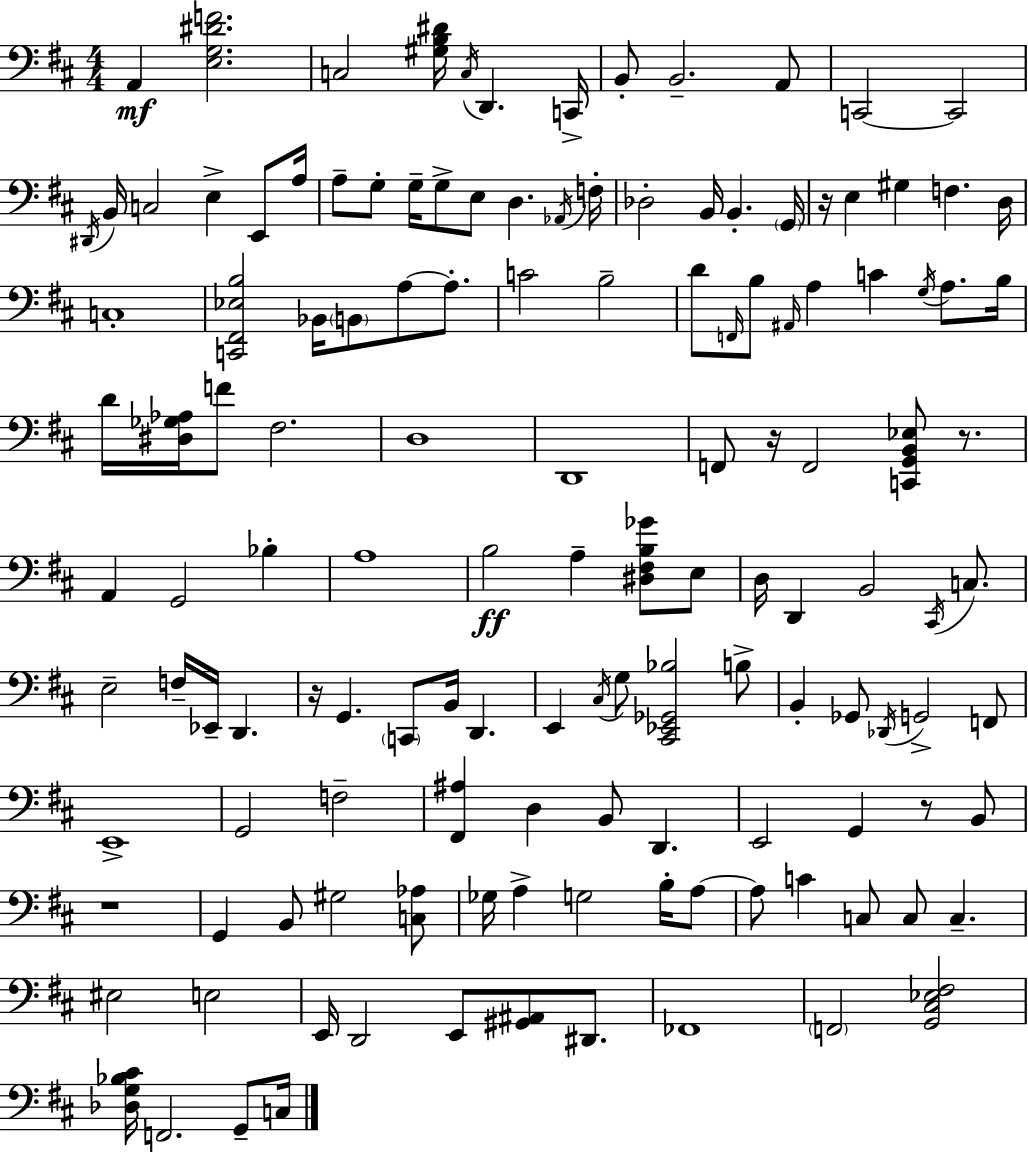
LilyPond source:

{
  \clef bass
  \numericTimeSignature
  \time 4/4
  \key d \major
  a,4\mf <e g dis' f'>2. | c2 <gis b dis'>16 \acciaccatura { c16 } d,4. c,16-> | b,8-. b,2.-- a,8 | c,2~ c,2 | \break \acciaccatura { dis,16 } b,16 c2 e4-> e,8 a16 | a8-- g8-. g16-- g8-> e8 d4. \acciaccatura { aes,16 } f16-. | des2-. b,16 b,4.-. \parenthesize g,16 | r16 e4 gis4 f4. d16 | \break c1-. | <c, fis, ees b>2 bes,16 \parenthesize b,8 a8~ a8.-. | c'2 b2-- | d'8 \grace { f,16 } b8 \grace { ais,16 } a4 c'4 \acciaccatura { g16 } a8. b16 | \break d'16 <dis ges aes>16 f'8 fis2. | d1 | d,1 | f,8 r16 f,2 <c, g, b, ees>8 r8. | \break a,4 g,2 bes4-. | a1 | b2\ff a4-- <dis fis b ges'>8 e8 | d16 d,4 b,2 \acciaccatura { cis,16 } c8. | \break e2-- f16-- ees,16-- d,4. | r16 g,4. \parenthesize c,8 b,16 d,4. | e,4 \acciaccatura { cis16 } g8 <cis, ees, ges, bes>2 b8-> | b,4-. ges,8 \acciaccatura { des,16 } g,2-> f,8 | \break e,1-> | g,2 f2-- | <fis, ais>4 d4 b,8 d,4. | e,2 g,4 r8 b,8 | \break r1 | g,4 b,8 gis2 <c aes>8 | ges16 a4-> g2 b16-. a8~ | a8 c'4 c8 c8 c4.-- | \break eis2 e2 | e,16 d,2 e,8 <gis, ais,>8 dis,8. | fes,1 | \parenthesize f,2 <g, cis ees fis>2 | \break <des g bes cis'>16 f,2. g,8-- c16 | \bar "|."
}